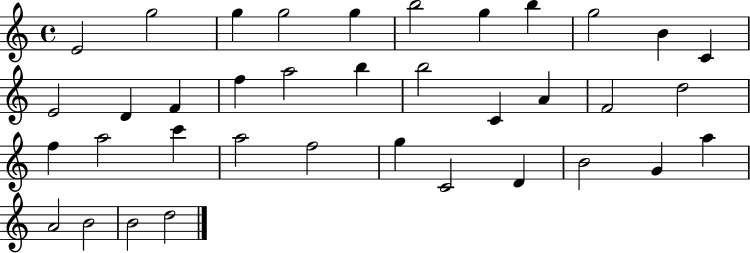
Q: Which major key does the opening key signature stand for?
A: C major